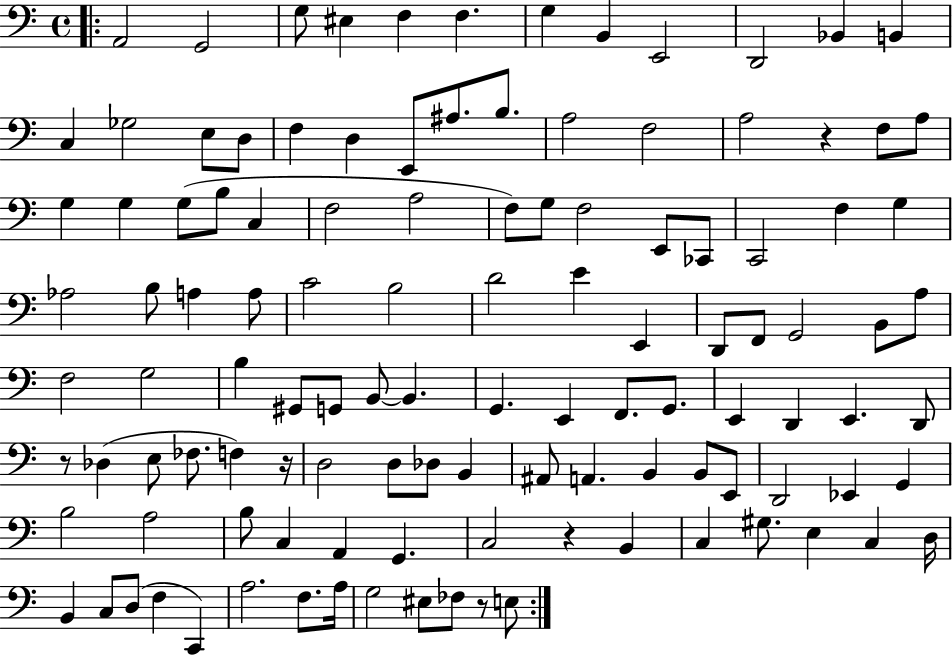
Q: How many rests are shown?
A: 5